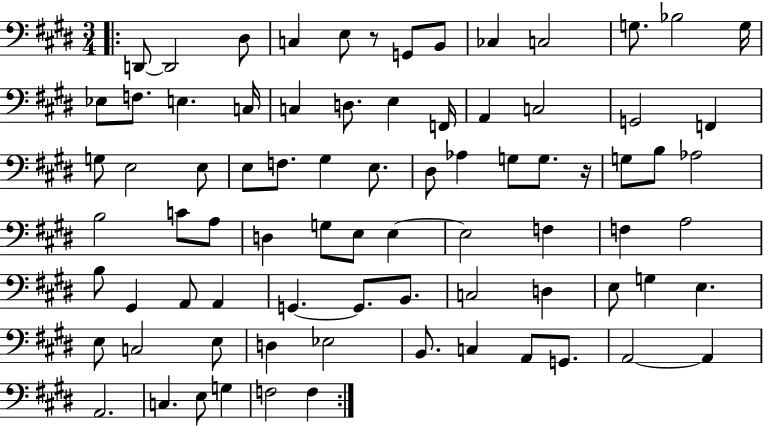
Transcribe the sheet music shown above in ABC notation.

X:1
T:
M:3/4
L:1/8
K:E clef=bass
|: =D,,- =D,,4 ^D, | =C,2 E, z =G,, B,, | _C,2 =C,4 | =G,3/2 _B,4 =G,/2 |
_E, =F,3/2 =E,3 =C,/2 | =C,2 =D,3/2 E,2 =F,,/2 | A,,2 =C,4 | =G,,4 =F,,2 |
=G, E,4 E, | E, =F,3/2 G,2 E,3/2 | D, _A,2 =G, =G,3/2 z/2 | =G, B, _A,4 |
B,4 =C A, | =D,2 =G, E, E,2- | E,4 =F,2 | =F,2 A,4 |
B, G,,2 A,, A,,2 | =G,,3- =G,,3/2 B,,3/2 | =C,4 =D,2 | E, =G,2 E,3 |
E, =C,4 E, | =D,2 _E,4 | B,,3/2 =C,2 A,, =G,,3/2 | A,,4- A,,2 |
A,,6 | =C,3 E, =G,2 | =F,4 =F,2 :|